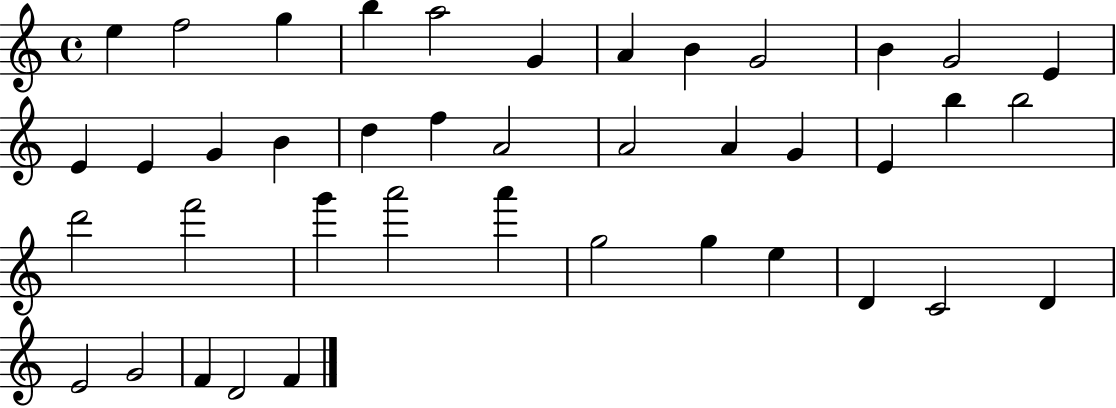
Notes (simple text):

E5/q F5/h G5/q B5/q A5/h G4/q A4/q B4/q G4/h B4/q G4/h E4/q E4/q E4/q G4/q B4/q D5/q F5/q A4/h A4/h A4/q G4/q E4/q B5/q B5/h D6/h F6/h G6/q A6/h A6/q G5/h G5/q E5/q D4/q C4/h D4/q E4/h G4/h F4/q D4/h F4/q